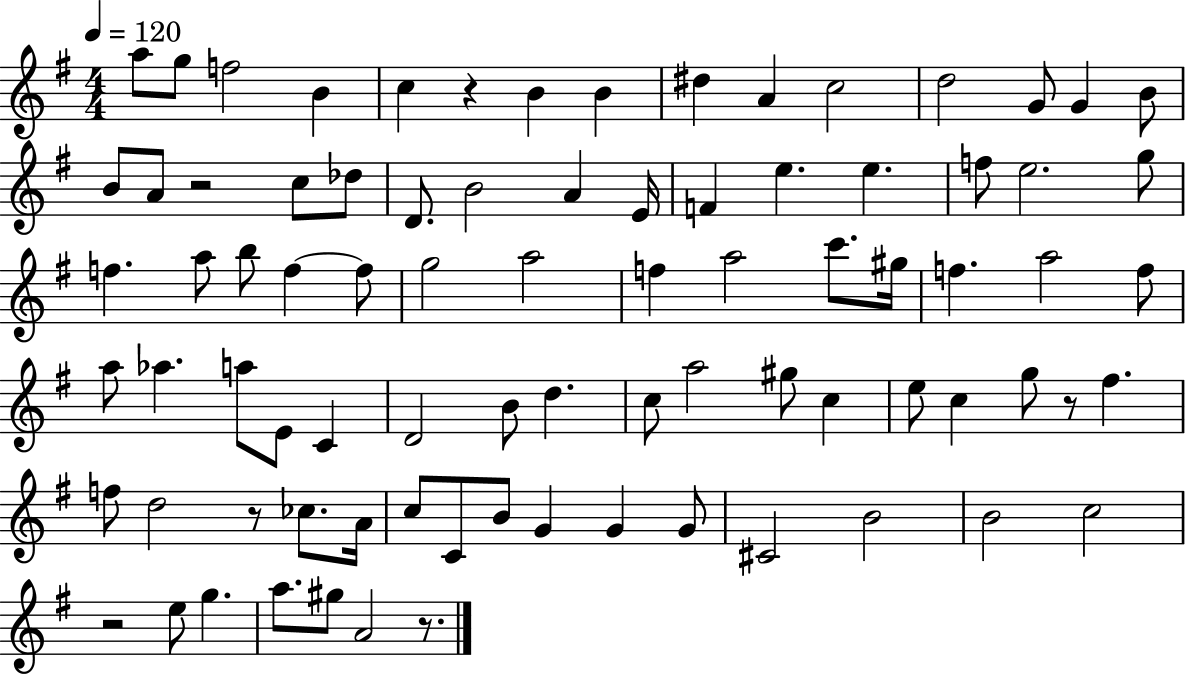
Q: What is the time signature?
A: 4/4